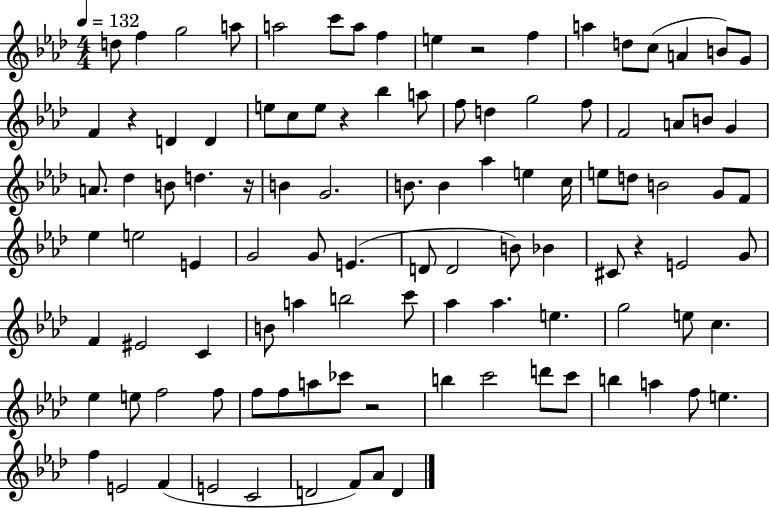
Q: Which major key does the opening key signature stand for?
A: Ab major